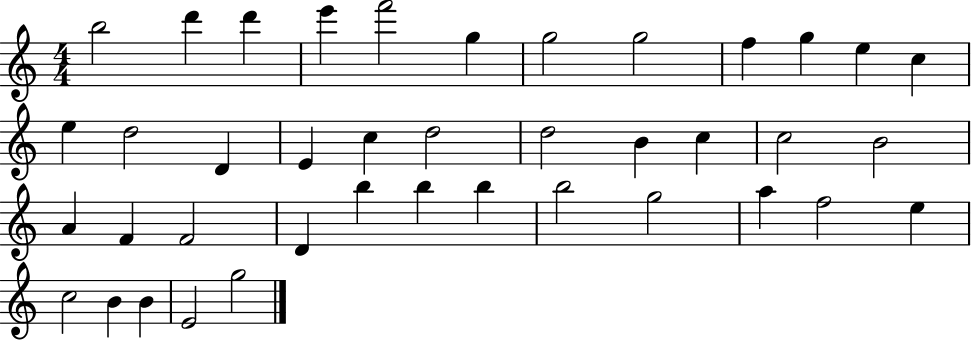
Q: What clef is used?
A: treble